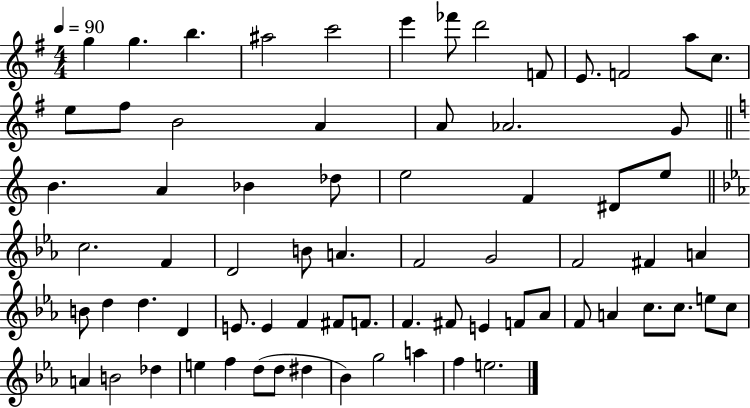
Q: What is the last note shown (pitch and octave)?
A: E5